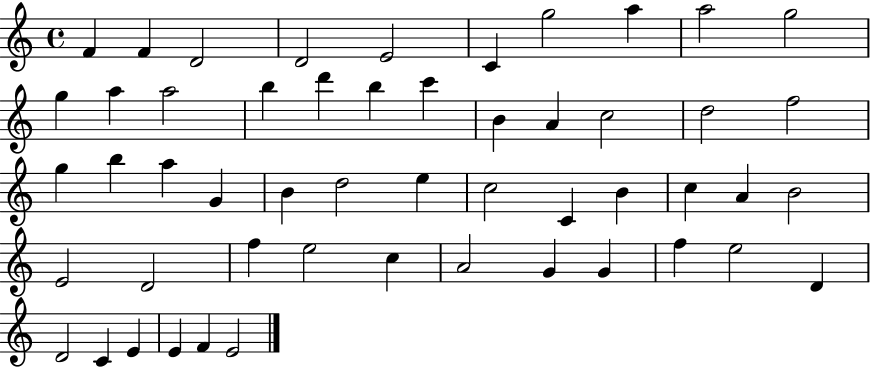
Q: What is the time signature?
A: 4/4